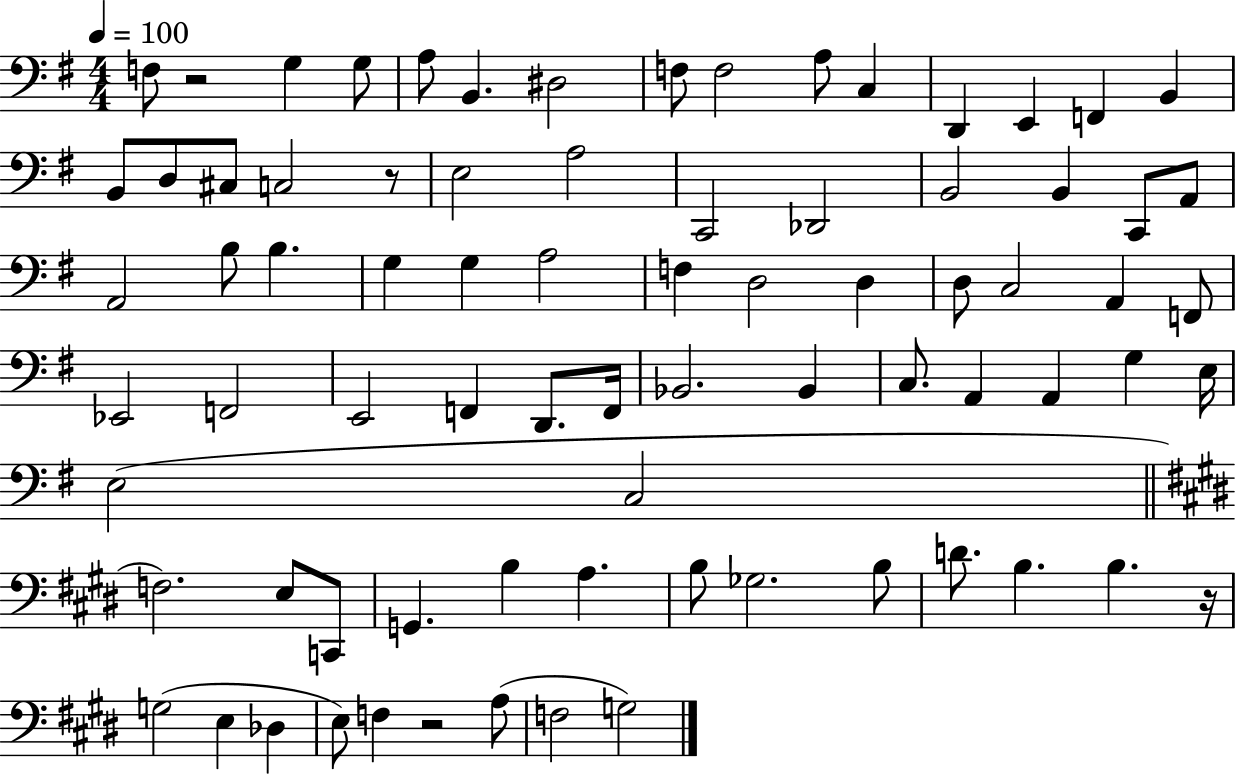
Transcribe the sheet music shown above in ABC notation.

X:1
T:
M:4/4
L:1/8
Q:1/4=100
K:G clef=bass
=F, z4 G,2 G, | A, B,,3 ^D,4 | =F, =F,4 A, C,2 | D,,2 E,,2 =F,,2 B,,2 |
B,, D, ^C, =C,4 z | E,4 A,4 | C,,4 _D,,4 | B,,4 B,,2 C,, A,, |
A,,4 B, B,3 | G,2 G,2 A,4 | =F,2 D,4 D,2 | D, C,4 A,,2 =F,, |
_E,,4 =F,,4 | E,,4 =F,,2 D,,3/2 =F,,/2 | _B,,6 _B,,2 | C,3/2 A,,2 A,,2 G,2 E,/2 |
(E,4 C,4 ||
K:E clef=bass
=F,6) E, =C,, | =G,,3 B,2 A,3 | B, _G,6 B, | =D3/2 B,3 B,3 z/2 |
(=G,4 E,2 _D,2 | E,) =F,2 z4 (A, | =F,4 =G,4) |]